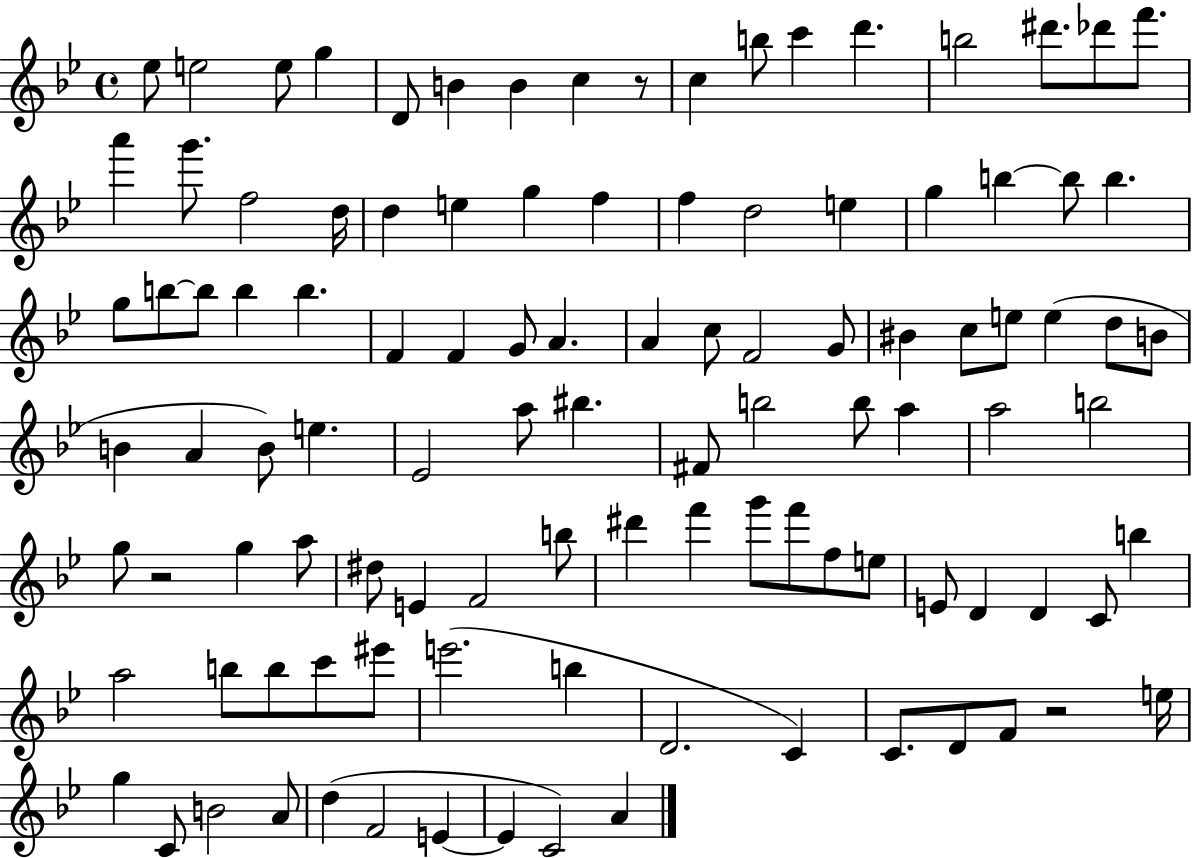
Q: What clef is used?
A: treble